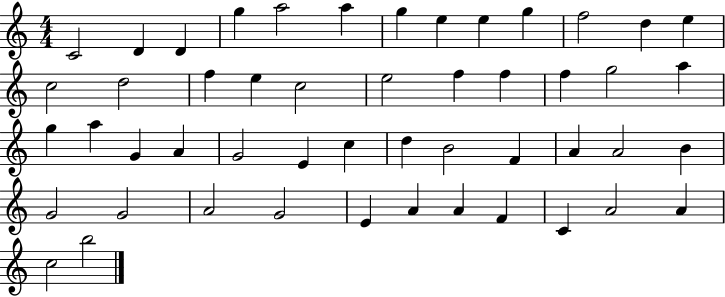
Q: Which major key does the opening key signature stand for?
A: C major